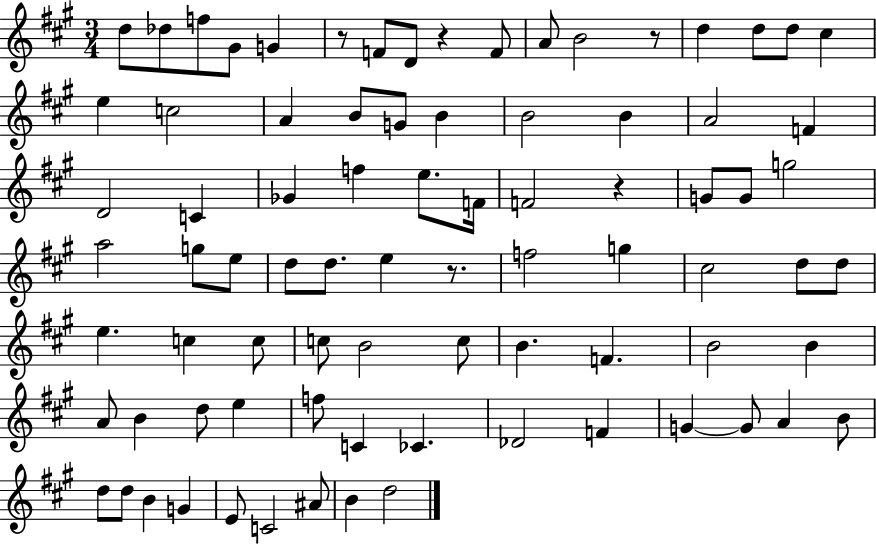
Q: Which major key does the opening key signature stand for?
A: A major